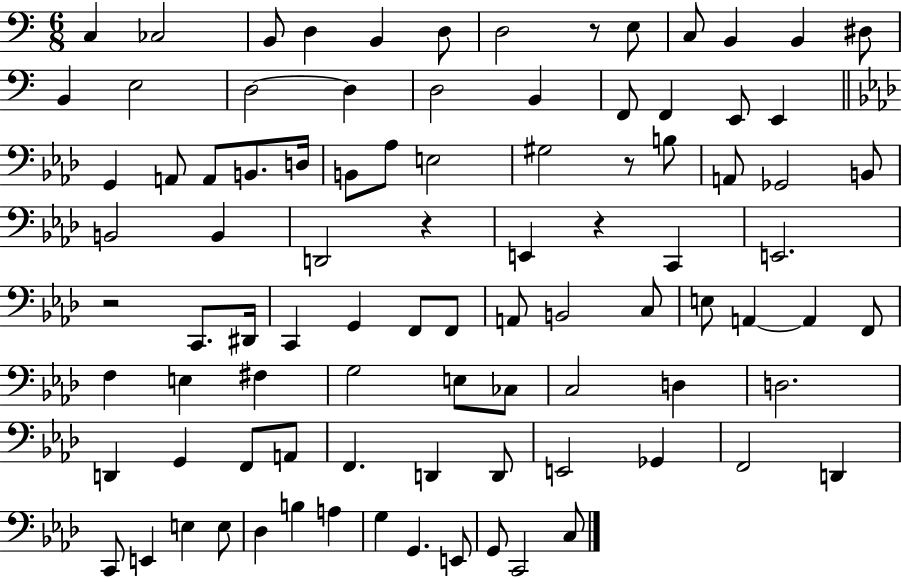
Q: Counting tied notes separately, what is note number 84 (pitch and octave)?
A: E2